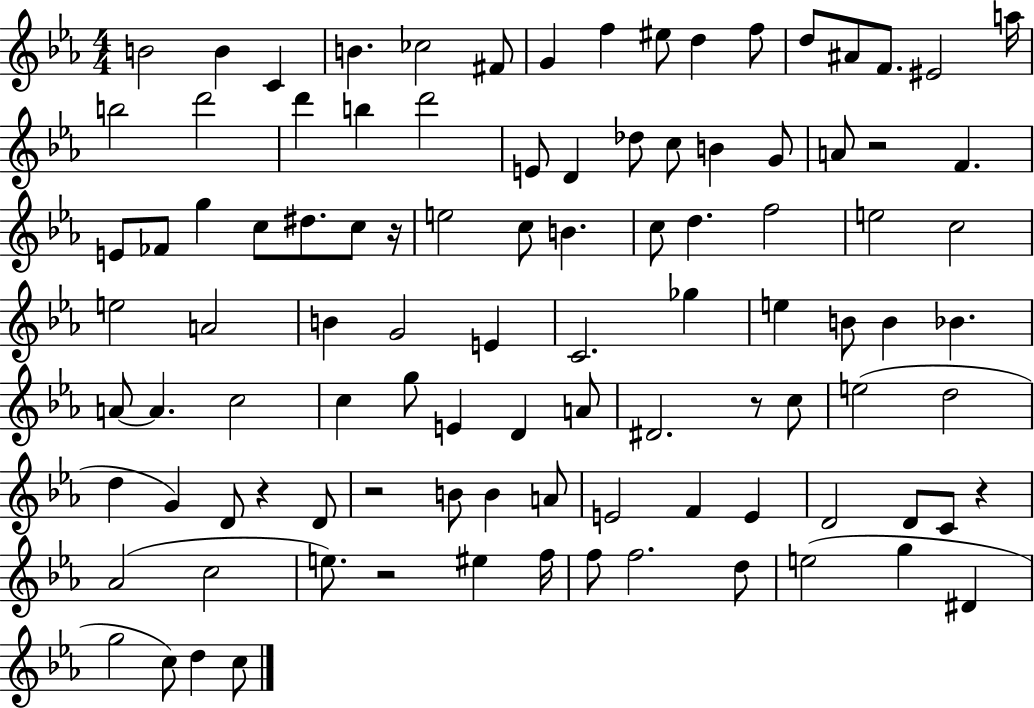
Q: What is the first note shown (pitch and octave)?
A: B4